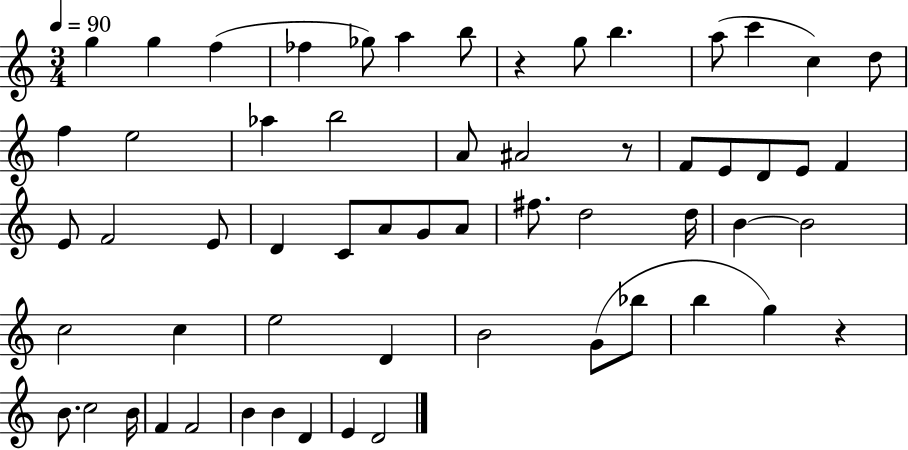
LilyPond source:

{
  \clef treble
  \numericTimeSignature
  \time 3/4
  \key c \major
  \tempo 4 = 90
  g''4 g''4 f''4( | fes''4 ges''8) a''4 b''8 | r4 g''8 b''4. | a''8( c'''4 c''4) d''8 | \break f''4 e''2 | aes''4 b''2 | a'8 ais'2 r8 | f'8 e'8 d'8 e'8 f'4 | \break e'8 f'2 e'8 | d'4 c'8 a'8 g'8 a'8 | fis''8. d''2 d''16 | b'4~ b'2 | \break c''2 c''4 | e''2 d'4 | b'2 g'8( bes''8 | b''4 g''4) r4 | \break b'8. c''2 b'16 | f'4 f'2 | b'4 b'4 d'4 | e'4 d'2 | \break \bar "|."
}